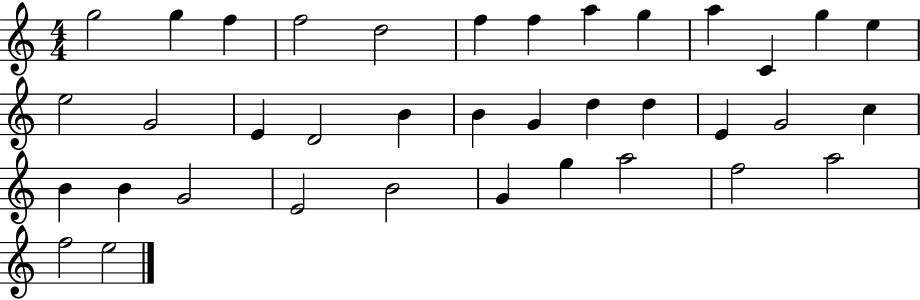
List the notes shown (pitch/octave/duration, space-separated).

G5/h G5/q F5/q F5/h D5/h F5/q F5/q A5/q G5/q A5/q C4/q G5/q E5/q E5/h G4/h E4/q D4/h B4/q B4/q G4/q D5/q D5/q E4/q G4/h C5/q B4/q B4/q G4/h E4/h B4/h G4/q G5/q A5/h F5/h A5/h F5/h E5/h